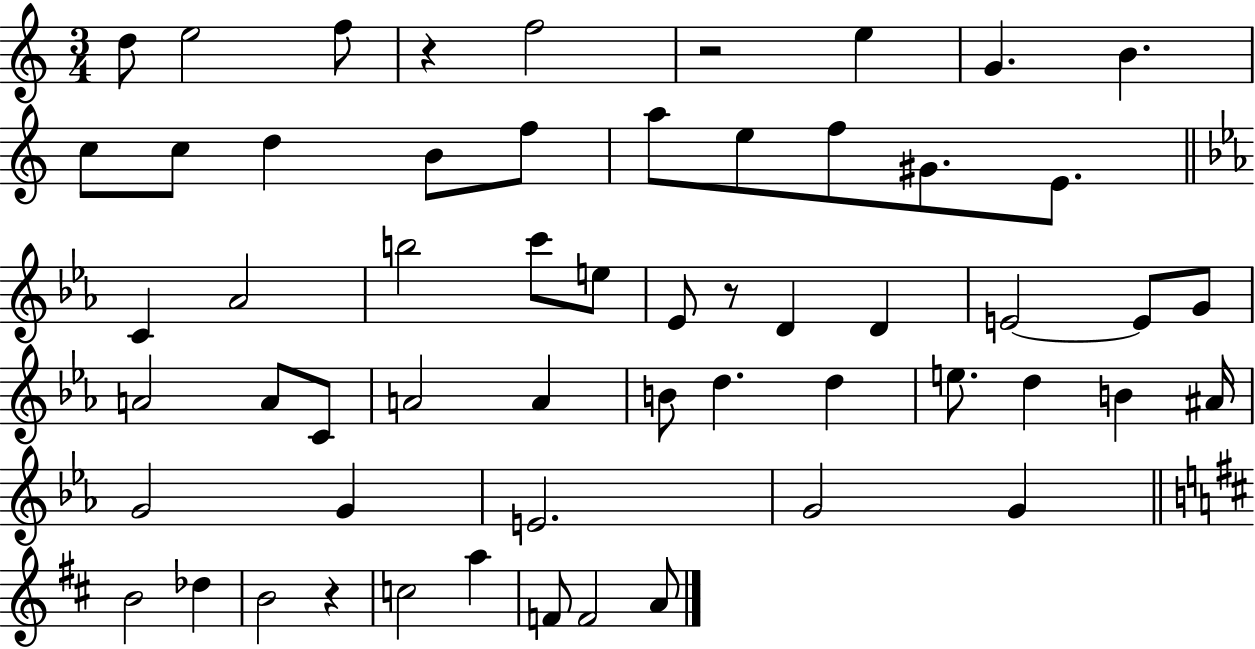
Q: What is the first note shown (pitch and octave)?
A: D5